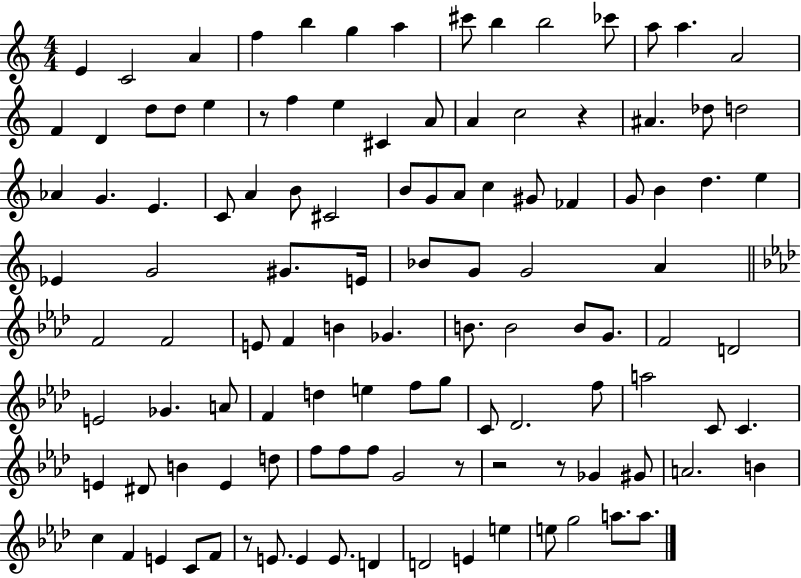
E4/q C4/h A4/q F5/q B5/q G5/q A5/q C#6/e B5/q B5/h Cb6/e A5/e A5/q. A4/h F4/q D4/q D5/e D5/e E5/q R/e F5/q E5/q C#4/q A4/e A4/q C5/h R/q A#4/q. Db5/e D5/h Ab4/q G4/q. E4/q. C4/e A4/q B4/e C#4/h B4/e G4/e A4/e C5/q G#4/e Fb4/q G4/e B4/q D5/q. E5/q Eb4/q G4/h G#4/e. E4/s Bb4/e G4/e G4/h A4/q F4/h F4/h E4/e F4/q B4/q Gb4/q. B4/e. B4/h B4/e G4/e. F4/h D4/h E4/h Gb4/q. A4/e F4/q D5/q E5/q F5/e G5/e C4/e Db4/h. F5/e A5/h C4/e C4/q. E4/q D#4/e B4/q E4/q D5/e F5/e F5/e F5/e G4/h R/e R/h R/e Gb4/q G#4/e A4/h. B4/q C5/q F4/q E4/q C4/e F4/e R/e E4/e. E4/q E4/e. D4/q D4/h E4/q E5/q E5/e G5/h A5/e. A5/e.